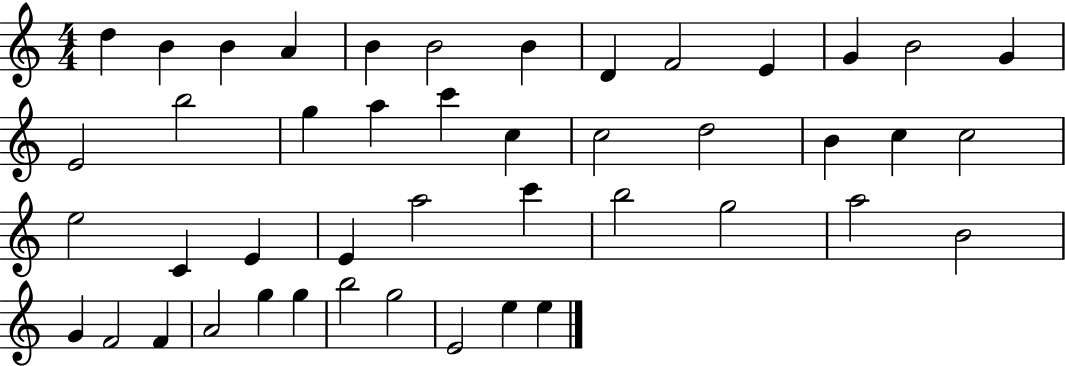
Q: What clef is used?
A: treble